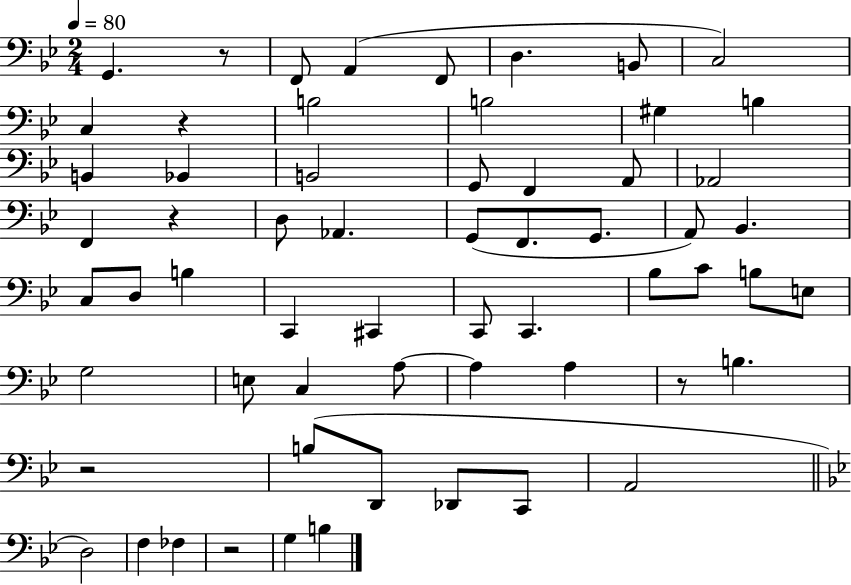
G2/q. R/e F2/e A2/q F2/e D3/q. B2/e C3/h C3/q R/q B3/h B3/h G#3/q B3/q B2/q Bb2/q B2/h G2/e F2/q A2/e Ab2/h F2/q R/q D3/e Ab2/q. G2/e F2/e. G2/e. A2/e Bb2/q. C3/e D3/e B3/q C2/q C#2/q C2/e C2/q. Bb3/e C4/e B3/e E3/e G3/h E3/e C3/q A3/e A3/q A3/q R/e B3/q. R/h B3/e D2/e Db2/e C2/e A2/h D3/h F3/q Fb3/q R/h G3/q B3/q